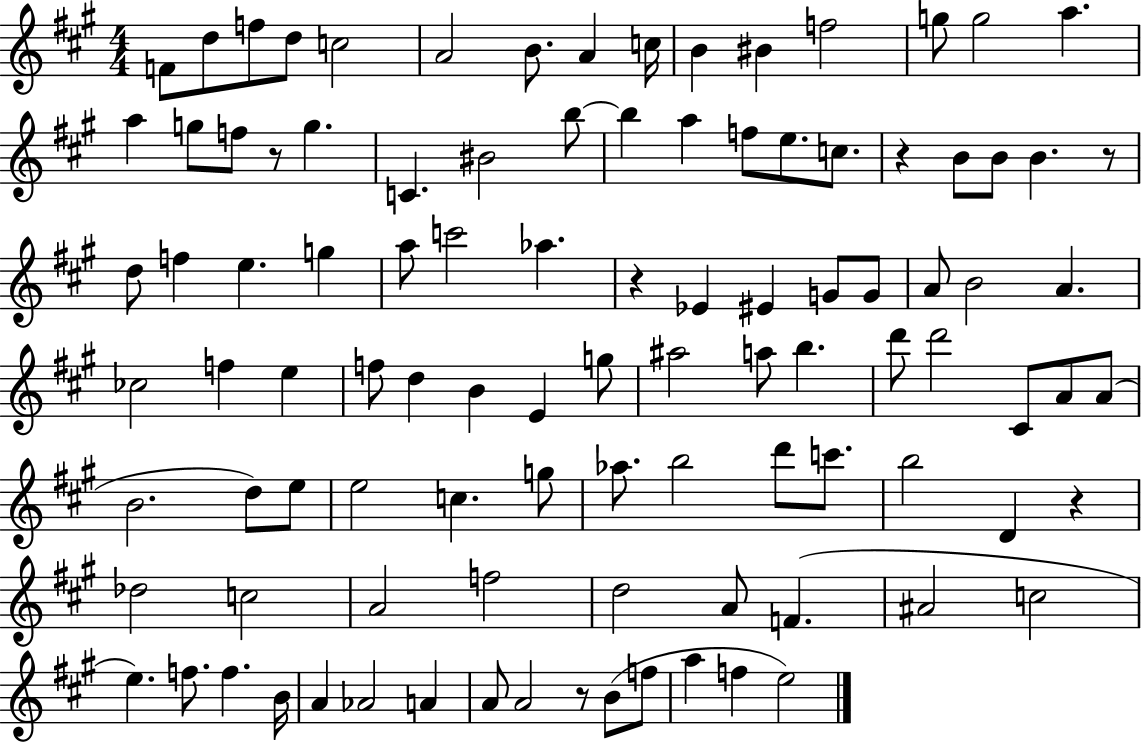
F4/e D5/e F5/e D5/e C5/h A4/h B4/e. A4/q C5/s B4/q B#4/q F5/h G5/e G5/h A5/q. A5/q G5/e F5/e R/e G5/q. C4/q. B#4/h B5/e B5/q A5/q F5/e E5/e. C5/e. R/q B4/e B4/e B4/q. R/e D5/e F5/q E5/q. G5/q A5/e C6/h Ab5/q. R/q Eb4/q E#4/q G4/e G4/e A4/e B4/h A4/q. Cb5/h F5/q E5/q F5/e D5/q B4/q E4/q G5/e A#5/h A5/e B5/q. D6/e D6/h C#4/e A4/e A4/e B4/h. D5/e E5/e E5/h C5/q. G5/e Ab5/e. B5/h D6/e C6/e. B5/h D4/q R/q Db5/h C5/h A4/h F5/h D5/h A4/e F4/q. A#4/h C5/h E5/q. F5/e. F5/q. B4/s A4/q Ab4/h A4/q A4/e A4/h R/e B4/e F5/e A5/q F5/q E5/h